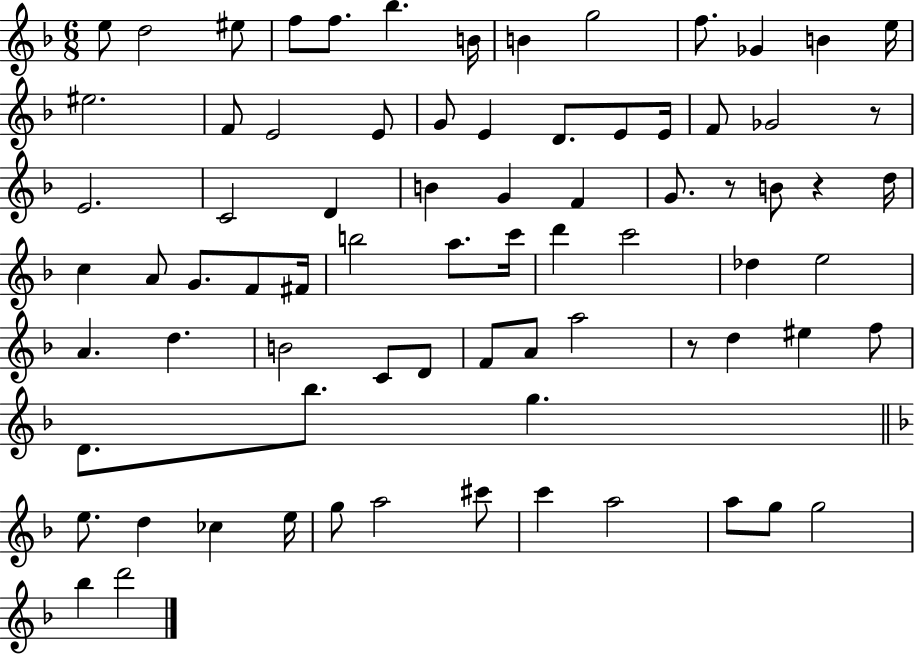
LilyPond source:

{
  \clef treble
  \numericTimeSignature
  \time 6/8
  \key f \major
  e''8 d''2 eis''8 | f''8 f''8. bes''4. b'16 | b'4 g''2 | f''8. ges'4 b'4 e''16 | \break eis''2. | f'8 e'2 e'8 | g'8 e'4 d'8. e'8 e'16 | f'8 ges'2 r8 | \break e'2. | c'2 d'4 | b'4 g'4 f'4 | g'8. r8 b'8 r4 d''16 | \break c''4 a'8 g'8. f'8 fis'16 | b''2 a''8. c'''16 | d'''4 c'''2 | des''4 e''2 | \break a'4. d''4. | b'2 c'8 d'8 | f'8 a'8 a''2 | r8 d''4 eis''4 f''8 | \break d'8. bes''8. g''4. | \bar "||" \break \key f \major e''8. d''4 ces''4 e''16 | g''8 a''2 cis'''8 | c'''4 a''2 | a''8 g''8 g''2 | \break bes''4 d'''2 | \bar "|."
}